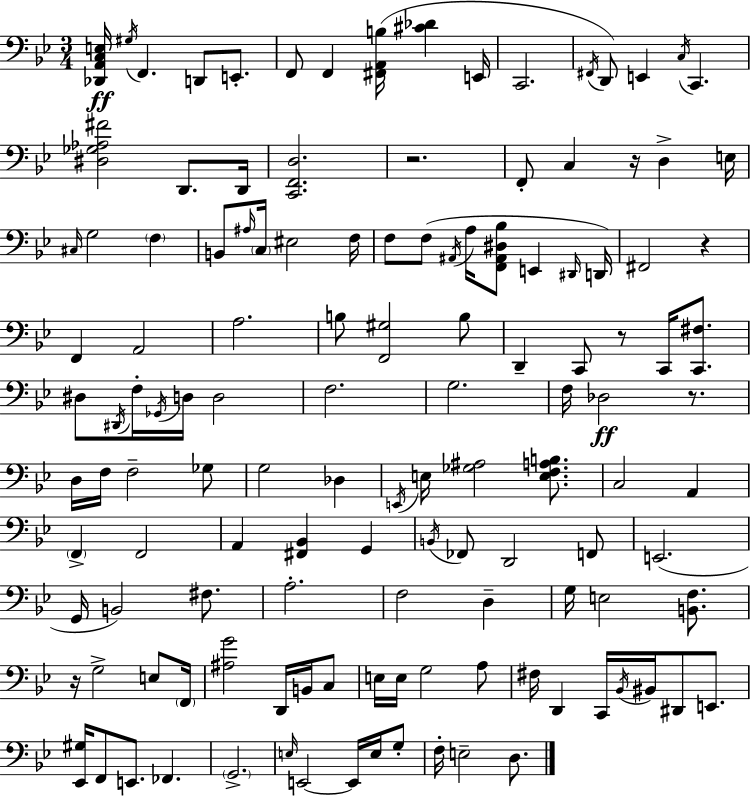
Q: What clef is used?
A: bass